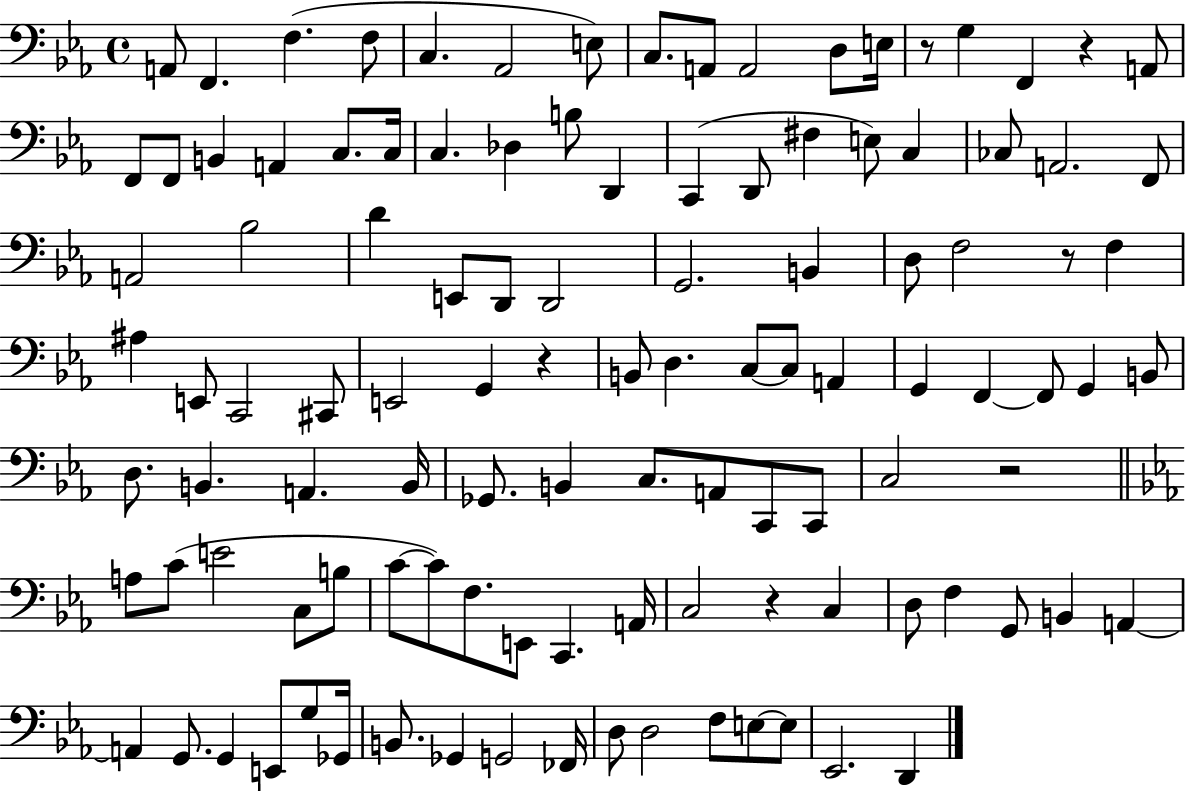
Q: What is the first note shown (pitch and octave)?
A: A2